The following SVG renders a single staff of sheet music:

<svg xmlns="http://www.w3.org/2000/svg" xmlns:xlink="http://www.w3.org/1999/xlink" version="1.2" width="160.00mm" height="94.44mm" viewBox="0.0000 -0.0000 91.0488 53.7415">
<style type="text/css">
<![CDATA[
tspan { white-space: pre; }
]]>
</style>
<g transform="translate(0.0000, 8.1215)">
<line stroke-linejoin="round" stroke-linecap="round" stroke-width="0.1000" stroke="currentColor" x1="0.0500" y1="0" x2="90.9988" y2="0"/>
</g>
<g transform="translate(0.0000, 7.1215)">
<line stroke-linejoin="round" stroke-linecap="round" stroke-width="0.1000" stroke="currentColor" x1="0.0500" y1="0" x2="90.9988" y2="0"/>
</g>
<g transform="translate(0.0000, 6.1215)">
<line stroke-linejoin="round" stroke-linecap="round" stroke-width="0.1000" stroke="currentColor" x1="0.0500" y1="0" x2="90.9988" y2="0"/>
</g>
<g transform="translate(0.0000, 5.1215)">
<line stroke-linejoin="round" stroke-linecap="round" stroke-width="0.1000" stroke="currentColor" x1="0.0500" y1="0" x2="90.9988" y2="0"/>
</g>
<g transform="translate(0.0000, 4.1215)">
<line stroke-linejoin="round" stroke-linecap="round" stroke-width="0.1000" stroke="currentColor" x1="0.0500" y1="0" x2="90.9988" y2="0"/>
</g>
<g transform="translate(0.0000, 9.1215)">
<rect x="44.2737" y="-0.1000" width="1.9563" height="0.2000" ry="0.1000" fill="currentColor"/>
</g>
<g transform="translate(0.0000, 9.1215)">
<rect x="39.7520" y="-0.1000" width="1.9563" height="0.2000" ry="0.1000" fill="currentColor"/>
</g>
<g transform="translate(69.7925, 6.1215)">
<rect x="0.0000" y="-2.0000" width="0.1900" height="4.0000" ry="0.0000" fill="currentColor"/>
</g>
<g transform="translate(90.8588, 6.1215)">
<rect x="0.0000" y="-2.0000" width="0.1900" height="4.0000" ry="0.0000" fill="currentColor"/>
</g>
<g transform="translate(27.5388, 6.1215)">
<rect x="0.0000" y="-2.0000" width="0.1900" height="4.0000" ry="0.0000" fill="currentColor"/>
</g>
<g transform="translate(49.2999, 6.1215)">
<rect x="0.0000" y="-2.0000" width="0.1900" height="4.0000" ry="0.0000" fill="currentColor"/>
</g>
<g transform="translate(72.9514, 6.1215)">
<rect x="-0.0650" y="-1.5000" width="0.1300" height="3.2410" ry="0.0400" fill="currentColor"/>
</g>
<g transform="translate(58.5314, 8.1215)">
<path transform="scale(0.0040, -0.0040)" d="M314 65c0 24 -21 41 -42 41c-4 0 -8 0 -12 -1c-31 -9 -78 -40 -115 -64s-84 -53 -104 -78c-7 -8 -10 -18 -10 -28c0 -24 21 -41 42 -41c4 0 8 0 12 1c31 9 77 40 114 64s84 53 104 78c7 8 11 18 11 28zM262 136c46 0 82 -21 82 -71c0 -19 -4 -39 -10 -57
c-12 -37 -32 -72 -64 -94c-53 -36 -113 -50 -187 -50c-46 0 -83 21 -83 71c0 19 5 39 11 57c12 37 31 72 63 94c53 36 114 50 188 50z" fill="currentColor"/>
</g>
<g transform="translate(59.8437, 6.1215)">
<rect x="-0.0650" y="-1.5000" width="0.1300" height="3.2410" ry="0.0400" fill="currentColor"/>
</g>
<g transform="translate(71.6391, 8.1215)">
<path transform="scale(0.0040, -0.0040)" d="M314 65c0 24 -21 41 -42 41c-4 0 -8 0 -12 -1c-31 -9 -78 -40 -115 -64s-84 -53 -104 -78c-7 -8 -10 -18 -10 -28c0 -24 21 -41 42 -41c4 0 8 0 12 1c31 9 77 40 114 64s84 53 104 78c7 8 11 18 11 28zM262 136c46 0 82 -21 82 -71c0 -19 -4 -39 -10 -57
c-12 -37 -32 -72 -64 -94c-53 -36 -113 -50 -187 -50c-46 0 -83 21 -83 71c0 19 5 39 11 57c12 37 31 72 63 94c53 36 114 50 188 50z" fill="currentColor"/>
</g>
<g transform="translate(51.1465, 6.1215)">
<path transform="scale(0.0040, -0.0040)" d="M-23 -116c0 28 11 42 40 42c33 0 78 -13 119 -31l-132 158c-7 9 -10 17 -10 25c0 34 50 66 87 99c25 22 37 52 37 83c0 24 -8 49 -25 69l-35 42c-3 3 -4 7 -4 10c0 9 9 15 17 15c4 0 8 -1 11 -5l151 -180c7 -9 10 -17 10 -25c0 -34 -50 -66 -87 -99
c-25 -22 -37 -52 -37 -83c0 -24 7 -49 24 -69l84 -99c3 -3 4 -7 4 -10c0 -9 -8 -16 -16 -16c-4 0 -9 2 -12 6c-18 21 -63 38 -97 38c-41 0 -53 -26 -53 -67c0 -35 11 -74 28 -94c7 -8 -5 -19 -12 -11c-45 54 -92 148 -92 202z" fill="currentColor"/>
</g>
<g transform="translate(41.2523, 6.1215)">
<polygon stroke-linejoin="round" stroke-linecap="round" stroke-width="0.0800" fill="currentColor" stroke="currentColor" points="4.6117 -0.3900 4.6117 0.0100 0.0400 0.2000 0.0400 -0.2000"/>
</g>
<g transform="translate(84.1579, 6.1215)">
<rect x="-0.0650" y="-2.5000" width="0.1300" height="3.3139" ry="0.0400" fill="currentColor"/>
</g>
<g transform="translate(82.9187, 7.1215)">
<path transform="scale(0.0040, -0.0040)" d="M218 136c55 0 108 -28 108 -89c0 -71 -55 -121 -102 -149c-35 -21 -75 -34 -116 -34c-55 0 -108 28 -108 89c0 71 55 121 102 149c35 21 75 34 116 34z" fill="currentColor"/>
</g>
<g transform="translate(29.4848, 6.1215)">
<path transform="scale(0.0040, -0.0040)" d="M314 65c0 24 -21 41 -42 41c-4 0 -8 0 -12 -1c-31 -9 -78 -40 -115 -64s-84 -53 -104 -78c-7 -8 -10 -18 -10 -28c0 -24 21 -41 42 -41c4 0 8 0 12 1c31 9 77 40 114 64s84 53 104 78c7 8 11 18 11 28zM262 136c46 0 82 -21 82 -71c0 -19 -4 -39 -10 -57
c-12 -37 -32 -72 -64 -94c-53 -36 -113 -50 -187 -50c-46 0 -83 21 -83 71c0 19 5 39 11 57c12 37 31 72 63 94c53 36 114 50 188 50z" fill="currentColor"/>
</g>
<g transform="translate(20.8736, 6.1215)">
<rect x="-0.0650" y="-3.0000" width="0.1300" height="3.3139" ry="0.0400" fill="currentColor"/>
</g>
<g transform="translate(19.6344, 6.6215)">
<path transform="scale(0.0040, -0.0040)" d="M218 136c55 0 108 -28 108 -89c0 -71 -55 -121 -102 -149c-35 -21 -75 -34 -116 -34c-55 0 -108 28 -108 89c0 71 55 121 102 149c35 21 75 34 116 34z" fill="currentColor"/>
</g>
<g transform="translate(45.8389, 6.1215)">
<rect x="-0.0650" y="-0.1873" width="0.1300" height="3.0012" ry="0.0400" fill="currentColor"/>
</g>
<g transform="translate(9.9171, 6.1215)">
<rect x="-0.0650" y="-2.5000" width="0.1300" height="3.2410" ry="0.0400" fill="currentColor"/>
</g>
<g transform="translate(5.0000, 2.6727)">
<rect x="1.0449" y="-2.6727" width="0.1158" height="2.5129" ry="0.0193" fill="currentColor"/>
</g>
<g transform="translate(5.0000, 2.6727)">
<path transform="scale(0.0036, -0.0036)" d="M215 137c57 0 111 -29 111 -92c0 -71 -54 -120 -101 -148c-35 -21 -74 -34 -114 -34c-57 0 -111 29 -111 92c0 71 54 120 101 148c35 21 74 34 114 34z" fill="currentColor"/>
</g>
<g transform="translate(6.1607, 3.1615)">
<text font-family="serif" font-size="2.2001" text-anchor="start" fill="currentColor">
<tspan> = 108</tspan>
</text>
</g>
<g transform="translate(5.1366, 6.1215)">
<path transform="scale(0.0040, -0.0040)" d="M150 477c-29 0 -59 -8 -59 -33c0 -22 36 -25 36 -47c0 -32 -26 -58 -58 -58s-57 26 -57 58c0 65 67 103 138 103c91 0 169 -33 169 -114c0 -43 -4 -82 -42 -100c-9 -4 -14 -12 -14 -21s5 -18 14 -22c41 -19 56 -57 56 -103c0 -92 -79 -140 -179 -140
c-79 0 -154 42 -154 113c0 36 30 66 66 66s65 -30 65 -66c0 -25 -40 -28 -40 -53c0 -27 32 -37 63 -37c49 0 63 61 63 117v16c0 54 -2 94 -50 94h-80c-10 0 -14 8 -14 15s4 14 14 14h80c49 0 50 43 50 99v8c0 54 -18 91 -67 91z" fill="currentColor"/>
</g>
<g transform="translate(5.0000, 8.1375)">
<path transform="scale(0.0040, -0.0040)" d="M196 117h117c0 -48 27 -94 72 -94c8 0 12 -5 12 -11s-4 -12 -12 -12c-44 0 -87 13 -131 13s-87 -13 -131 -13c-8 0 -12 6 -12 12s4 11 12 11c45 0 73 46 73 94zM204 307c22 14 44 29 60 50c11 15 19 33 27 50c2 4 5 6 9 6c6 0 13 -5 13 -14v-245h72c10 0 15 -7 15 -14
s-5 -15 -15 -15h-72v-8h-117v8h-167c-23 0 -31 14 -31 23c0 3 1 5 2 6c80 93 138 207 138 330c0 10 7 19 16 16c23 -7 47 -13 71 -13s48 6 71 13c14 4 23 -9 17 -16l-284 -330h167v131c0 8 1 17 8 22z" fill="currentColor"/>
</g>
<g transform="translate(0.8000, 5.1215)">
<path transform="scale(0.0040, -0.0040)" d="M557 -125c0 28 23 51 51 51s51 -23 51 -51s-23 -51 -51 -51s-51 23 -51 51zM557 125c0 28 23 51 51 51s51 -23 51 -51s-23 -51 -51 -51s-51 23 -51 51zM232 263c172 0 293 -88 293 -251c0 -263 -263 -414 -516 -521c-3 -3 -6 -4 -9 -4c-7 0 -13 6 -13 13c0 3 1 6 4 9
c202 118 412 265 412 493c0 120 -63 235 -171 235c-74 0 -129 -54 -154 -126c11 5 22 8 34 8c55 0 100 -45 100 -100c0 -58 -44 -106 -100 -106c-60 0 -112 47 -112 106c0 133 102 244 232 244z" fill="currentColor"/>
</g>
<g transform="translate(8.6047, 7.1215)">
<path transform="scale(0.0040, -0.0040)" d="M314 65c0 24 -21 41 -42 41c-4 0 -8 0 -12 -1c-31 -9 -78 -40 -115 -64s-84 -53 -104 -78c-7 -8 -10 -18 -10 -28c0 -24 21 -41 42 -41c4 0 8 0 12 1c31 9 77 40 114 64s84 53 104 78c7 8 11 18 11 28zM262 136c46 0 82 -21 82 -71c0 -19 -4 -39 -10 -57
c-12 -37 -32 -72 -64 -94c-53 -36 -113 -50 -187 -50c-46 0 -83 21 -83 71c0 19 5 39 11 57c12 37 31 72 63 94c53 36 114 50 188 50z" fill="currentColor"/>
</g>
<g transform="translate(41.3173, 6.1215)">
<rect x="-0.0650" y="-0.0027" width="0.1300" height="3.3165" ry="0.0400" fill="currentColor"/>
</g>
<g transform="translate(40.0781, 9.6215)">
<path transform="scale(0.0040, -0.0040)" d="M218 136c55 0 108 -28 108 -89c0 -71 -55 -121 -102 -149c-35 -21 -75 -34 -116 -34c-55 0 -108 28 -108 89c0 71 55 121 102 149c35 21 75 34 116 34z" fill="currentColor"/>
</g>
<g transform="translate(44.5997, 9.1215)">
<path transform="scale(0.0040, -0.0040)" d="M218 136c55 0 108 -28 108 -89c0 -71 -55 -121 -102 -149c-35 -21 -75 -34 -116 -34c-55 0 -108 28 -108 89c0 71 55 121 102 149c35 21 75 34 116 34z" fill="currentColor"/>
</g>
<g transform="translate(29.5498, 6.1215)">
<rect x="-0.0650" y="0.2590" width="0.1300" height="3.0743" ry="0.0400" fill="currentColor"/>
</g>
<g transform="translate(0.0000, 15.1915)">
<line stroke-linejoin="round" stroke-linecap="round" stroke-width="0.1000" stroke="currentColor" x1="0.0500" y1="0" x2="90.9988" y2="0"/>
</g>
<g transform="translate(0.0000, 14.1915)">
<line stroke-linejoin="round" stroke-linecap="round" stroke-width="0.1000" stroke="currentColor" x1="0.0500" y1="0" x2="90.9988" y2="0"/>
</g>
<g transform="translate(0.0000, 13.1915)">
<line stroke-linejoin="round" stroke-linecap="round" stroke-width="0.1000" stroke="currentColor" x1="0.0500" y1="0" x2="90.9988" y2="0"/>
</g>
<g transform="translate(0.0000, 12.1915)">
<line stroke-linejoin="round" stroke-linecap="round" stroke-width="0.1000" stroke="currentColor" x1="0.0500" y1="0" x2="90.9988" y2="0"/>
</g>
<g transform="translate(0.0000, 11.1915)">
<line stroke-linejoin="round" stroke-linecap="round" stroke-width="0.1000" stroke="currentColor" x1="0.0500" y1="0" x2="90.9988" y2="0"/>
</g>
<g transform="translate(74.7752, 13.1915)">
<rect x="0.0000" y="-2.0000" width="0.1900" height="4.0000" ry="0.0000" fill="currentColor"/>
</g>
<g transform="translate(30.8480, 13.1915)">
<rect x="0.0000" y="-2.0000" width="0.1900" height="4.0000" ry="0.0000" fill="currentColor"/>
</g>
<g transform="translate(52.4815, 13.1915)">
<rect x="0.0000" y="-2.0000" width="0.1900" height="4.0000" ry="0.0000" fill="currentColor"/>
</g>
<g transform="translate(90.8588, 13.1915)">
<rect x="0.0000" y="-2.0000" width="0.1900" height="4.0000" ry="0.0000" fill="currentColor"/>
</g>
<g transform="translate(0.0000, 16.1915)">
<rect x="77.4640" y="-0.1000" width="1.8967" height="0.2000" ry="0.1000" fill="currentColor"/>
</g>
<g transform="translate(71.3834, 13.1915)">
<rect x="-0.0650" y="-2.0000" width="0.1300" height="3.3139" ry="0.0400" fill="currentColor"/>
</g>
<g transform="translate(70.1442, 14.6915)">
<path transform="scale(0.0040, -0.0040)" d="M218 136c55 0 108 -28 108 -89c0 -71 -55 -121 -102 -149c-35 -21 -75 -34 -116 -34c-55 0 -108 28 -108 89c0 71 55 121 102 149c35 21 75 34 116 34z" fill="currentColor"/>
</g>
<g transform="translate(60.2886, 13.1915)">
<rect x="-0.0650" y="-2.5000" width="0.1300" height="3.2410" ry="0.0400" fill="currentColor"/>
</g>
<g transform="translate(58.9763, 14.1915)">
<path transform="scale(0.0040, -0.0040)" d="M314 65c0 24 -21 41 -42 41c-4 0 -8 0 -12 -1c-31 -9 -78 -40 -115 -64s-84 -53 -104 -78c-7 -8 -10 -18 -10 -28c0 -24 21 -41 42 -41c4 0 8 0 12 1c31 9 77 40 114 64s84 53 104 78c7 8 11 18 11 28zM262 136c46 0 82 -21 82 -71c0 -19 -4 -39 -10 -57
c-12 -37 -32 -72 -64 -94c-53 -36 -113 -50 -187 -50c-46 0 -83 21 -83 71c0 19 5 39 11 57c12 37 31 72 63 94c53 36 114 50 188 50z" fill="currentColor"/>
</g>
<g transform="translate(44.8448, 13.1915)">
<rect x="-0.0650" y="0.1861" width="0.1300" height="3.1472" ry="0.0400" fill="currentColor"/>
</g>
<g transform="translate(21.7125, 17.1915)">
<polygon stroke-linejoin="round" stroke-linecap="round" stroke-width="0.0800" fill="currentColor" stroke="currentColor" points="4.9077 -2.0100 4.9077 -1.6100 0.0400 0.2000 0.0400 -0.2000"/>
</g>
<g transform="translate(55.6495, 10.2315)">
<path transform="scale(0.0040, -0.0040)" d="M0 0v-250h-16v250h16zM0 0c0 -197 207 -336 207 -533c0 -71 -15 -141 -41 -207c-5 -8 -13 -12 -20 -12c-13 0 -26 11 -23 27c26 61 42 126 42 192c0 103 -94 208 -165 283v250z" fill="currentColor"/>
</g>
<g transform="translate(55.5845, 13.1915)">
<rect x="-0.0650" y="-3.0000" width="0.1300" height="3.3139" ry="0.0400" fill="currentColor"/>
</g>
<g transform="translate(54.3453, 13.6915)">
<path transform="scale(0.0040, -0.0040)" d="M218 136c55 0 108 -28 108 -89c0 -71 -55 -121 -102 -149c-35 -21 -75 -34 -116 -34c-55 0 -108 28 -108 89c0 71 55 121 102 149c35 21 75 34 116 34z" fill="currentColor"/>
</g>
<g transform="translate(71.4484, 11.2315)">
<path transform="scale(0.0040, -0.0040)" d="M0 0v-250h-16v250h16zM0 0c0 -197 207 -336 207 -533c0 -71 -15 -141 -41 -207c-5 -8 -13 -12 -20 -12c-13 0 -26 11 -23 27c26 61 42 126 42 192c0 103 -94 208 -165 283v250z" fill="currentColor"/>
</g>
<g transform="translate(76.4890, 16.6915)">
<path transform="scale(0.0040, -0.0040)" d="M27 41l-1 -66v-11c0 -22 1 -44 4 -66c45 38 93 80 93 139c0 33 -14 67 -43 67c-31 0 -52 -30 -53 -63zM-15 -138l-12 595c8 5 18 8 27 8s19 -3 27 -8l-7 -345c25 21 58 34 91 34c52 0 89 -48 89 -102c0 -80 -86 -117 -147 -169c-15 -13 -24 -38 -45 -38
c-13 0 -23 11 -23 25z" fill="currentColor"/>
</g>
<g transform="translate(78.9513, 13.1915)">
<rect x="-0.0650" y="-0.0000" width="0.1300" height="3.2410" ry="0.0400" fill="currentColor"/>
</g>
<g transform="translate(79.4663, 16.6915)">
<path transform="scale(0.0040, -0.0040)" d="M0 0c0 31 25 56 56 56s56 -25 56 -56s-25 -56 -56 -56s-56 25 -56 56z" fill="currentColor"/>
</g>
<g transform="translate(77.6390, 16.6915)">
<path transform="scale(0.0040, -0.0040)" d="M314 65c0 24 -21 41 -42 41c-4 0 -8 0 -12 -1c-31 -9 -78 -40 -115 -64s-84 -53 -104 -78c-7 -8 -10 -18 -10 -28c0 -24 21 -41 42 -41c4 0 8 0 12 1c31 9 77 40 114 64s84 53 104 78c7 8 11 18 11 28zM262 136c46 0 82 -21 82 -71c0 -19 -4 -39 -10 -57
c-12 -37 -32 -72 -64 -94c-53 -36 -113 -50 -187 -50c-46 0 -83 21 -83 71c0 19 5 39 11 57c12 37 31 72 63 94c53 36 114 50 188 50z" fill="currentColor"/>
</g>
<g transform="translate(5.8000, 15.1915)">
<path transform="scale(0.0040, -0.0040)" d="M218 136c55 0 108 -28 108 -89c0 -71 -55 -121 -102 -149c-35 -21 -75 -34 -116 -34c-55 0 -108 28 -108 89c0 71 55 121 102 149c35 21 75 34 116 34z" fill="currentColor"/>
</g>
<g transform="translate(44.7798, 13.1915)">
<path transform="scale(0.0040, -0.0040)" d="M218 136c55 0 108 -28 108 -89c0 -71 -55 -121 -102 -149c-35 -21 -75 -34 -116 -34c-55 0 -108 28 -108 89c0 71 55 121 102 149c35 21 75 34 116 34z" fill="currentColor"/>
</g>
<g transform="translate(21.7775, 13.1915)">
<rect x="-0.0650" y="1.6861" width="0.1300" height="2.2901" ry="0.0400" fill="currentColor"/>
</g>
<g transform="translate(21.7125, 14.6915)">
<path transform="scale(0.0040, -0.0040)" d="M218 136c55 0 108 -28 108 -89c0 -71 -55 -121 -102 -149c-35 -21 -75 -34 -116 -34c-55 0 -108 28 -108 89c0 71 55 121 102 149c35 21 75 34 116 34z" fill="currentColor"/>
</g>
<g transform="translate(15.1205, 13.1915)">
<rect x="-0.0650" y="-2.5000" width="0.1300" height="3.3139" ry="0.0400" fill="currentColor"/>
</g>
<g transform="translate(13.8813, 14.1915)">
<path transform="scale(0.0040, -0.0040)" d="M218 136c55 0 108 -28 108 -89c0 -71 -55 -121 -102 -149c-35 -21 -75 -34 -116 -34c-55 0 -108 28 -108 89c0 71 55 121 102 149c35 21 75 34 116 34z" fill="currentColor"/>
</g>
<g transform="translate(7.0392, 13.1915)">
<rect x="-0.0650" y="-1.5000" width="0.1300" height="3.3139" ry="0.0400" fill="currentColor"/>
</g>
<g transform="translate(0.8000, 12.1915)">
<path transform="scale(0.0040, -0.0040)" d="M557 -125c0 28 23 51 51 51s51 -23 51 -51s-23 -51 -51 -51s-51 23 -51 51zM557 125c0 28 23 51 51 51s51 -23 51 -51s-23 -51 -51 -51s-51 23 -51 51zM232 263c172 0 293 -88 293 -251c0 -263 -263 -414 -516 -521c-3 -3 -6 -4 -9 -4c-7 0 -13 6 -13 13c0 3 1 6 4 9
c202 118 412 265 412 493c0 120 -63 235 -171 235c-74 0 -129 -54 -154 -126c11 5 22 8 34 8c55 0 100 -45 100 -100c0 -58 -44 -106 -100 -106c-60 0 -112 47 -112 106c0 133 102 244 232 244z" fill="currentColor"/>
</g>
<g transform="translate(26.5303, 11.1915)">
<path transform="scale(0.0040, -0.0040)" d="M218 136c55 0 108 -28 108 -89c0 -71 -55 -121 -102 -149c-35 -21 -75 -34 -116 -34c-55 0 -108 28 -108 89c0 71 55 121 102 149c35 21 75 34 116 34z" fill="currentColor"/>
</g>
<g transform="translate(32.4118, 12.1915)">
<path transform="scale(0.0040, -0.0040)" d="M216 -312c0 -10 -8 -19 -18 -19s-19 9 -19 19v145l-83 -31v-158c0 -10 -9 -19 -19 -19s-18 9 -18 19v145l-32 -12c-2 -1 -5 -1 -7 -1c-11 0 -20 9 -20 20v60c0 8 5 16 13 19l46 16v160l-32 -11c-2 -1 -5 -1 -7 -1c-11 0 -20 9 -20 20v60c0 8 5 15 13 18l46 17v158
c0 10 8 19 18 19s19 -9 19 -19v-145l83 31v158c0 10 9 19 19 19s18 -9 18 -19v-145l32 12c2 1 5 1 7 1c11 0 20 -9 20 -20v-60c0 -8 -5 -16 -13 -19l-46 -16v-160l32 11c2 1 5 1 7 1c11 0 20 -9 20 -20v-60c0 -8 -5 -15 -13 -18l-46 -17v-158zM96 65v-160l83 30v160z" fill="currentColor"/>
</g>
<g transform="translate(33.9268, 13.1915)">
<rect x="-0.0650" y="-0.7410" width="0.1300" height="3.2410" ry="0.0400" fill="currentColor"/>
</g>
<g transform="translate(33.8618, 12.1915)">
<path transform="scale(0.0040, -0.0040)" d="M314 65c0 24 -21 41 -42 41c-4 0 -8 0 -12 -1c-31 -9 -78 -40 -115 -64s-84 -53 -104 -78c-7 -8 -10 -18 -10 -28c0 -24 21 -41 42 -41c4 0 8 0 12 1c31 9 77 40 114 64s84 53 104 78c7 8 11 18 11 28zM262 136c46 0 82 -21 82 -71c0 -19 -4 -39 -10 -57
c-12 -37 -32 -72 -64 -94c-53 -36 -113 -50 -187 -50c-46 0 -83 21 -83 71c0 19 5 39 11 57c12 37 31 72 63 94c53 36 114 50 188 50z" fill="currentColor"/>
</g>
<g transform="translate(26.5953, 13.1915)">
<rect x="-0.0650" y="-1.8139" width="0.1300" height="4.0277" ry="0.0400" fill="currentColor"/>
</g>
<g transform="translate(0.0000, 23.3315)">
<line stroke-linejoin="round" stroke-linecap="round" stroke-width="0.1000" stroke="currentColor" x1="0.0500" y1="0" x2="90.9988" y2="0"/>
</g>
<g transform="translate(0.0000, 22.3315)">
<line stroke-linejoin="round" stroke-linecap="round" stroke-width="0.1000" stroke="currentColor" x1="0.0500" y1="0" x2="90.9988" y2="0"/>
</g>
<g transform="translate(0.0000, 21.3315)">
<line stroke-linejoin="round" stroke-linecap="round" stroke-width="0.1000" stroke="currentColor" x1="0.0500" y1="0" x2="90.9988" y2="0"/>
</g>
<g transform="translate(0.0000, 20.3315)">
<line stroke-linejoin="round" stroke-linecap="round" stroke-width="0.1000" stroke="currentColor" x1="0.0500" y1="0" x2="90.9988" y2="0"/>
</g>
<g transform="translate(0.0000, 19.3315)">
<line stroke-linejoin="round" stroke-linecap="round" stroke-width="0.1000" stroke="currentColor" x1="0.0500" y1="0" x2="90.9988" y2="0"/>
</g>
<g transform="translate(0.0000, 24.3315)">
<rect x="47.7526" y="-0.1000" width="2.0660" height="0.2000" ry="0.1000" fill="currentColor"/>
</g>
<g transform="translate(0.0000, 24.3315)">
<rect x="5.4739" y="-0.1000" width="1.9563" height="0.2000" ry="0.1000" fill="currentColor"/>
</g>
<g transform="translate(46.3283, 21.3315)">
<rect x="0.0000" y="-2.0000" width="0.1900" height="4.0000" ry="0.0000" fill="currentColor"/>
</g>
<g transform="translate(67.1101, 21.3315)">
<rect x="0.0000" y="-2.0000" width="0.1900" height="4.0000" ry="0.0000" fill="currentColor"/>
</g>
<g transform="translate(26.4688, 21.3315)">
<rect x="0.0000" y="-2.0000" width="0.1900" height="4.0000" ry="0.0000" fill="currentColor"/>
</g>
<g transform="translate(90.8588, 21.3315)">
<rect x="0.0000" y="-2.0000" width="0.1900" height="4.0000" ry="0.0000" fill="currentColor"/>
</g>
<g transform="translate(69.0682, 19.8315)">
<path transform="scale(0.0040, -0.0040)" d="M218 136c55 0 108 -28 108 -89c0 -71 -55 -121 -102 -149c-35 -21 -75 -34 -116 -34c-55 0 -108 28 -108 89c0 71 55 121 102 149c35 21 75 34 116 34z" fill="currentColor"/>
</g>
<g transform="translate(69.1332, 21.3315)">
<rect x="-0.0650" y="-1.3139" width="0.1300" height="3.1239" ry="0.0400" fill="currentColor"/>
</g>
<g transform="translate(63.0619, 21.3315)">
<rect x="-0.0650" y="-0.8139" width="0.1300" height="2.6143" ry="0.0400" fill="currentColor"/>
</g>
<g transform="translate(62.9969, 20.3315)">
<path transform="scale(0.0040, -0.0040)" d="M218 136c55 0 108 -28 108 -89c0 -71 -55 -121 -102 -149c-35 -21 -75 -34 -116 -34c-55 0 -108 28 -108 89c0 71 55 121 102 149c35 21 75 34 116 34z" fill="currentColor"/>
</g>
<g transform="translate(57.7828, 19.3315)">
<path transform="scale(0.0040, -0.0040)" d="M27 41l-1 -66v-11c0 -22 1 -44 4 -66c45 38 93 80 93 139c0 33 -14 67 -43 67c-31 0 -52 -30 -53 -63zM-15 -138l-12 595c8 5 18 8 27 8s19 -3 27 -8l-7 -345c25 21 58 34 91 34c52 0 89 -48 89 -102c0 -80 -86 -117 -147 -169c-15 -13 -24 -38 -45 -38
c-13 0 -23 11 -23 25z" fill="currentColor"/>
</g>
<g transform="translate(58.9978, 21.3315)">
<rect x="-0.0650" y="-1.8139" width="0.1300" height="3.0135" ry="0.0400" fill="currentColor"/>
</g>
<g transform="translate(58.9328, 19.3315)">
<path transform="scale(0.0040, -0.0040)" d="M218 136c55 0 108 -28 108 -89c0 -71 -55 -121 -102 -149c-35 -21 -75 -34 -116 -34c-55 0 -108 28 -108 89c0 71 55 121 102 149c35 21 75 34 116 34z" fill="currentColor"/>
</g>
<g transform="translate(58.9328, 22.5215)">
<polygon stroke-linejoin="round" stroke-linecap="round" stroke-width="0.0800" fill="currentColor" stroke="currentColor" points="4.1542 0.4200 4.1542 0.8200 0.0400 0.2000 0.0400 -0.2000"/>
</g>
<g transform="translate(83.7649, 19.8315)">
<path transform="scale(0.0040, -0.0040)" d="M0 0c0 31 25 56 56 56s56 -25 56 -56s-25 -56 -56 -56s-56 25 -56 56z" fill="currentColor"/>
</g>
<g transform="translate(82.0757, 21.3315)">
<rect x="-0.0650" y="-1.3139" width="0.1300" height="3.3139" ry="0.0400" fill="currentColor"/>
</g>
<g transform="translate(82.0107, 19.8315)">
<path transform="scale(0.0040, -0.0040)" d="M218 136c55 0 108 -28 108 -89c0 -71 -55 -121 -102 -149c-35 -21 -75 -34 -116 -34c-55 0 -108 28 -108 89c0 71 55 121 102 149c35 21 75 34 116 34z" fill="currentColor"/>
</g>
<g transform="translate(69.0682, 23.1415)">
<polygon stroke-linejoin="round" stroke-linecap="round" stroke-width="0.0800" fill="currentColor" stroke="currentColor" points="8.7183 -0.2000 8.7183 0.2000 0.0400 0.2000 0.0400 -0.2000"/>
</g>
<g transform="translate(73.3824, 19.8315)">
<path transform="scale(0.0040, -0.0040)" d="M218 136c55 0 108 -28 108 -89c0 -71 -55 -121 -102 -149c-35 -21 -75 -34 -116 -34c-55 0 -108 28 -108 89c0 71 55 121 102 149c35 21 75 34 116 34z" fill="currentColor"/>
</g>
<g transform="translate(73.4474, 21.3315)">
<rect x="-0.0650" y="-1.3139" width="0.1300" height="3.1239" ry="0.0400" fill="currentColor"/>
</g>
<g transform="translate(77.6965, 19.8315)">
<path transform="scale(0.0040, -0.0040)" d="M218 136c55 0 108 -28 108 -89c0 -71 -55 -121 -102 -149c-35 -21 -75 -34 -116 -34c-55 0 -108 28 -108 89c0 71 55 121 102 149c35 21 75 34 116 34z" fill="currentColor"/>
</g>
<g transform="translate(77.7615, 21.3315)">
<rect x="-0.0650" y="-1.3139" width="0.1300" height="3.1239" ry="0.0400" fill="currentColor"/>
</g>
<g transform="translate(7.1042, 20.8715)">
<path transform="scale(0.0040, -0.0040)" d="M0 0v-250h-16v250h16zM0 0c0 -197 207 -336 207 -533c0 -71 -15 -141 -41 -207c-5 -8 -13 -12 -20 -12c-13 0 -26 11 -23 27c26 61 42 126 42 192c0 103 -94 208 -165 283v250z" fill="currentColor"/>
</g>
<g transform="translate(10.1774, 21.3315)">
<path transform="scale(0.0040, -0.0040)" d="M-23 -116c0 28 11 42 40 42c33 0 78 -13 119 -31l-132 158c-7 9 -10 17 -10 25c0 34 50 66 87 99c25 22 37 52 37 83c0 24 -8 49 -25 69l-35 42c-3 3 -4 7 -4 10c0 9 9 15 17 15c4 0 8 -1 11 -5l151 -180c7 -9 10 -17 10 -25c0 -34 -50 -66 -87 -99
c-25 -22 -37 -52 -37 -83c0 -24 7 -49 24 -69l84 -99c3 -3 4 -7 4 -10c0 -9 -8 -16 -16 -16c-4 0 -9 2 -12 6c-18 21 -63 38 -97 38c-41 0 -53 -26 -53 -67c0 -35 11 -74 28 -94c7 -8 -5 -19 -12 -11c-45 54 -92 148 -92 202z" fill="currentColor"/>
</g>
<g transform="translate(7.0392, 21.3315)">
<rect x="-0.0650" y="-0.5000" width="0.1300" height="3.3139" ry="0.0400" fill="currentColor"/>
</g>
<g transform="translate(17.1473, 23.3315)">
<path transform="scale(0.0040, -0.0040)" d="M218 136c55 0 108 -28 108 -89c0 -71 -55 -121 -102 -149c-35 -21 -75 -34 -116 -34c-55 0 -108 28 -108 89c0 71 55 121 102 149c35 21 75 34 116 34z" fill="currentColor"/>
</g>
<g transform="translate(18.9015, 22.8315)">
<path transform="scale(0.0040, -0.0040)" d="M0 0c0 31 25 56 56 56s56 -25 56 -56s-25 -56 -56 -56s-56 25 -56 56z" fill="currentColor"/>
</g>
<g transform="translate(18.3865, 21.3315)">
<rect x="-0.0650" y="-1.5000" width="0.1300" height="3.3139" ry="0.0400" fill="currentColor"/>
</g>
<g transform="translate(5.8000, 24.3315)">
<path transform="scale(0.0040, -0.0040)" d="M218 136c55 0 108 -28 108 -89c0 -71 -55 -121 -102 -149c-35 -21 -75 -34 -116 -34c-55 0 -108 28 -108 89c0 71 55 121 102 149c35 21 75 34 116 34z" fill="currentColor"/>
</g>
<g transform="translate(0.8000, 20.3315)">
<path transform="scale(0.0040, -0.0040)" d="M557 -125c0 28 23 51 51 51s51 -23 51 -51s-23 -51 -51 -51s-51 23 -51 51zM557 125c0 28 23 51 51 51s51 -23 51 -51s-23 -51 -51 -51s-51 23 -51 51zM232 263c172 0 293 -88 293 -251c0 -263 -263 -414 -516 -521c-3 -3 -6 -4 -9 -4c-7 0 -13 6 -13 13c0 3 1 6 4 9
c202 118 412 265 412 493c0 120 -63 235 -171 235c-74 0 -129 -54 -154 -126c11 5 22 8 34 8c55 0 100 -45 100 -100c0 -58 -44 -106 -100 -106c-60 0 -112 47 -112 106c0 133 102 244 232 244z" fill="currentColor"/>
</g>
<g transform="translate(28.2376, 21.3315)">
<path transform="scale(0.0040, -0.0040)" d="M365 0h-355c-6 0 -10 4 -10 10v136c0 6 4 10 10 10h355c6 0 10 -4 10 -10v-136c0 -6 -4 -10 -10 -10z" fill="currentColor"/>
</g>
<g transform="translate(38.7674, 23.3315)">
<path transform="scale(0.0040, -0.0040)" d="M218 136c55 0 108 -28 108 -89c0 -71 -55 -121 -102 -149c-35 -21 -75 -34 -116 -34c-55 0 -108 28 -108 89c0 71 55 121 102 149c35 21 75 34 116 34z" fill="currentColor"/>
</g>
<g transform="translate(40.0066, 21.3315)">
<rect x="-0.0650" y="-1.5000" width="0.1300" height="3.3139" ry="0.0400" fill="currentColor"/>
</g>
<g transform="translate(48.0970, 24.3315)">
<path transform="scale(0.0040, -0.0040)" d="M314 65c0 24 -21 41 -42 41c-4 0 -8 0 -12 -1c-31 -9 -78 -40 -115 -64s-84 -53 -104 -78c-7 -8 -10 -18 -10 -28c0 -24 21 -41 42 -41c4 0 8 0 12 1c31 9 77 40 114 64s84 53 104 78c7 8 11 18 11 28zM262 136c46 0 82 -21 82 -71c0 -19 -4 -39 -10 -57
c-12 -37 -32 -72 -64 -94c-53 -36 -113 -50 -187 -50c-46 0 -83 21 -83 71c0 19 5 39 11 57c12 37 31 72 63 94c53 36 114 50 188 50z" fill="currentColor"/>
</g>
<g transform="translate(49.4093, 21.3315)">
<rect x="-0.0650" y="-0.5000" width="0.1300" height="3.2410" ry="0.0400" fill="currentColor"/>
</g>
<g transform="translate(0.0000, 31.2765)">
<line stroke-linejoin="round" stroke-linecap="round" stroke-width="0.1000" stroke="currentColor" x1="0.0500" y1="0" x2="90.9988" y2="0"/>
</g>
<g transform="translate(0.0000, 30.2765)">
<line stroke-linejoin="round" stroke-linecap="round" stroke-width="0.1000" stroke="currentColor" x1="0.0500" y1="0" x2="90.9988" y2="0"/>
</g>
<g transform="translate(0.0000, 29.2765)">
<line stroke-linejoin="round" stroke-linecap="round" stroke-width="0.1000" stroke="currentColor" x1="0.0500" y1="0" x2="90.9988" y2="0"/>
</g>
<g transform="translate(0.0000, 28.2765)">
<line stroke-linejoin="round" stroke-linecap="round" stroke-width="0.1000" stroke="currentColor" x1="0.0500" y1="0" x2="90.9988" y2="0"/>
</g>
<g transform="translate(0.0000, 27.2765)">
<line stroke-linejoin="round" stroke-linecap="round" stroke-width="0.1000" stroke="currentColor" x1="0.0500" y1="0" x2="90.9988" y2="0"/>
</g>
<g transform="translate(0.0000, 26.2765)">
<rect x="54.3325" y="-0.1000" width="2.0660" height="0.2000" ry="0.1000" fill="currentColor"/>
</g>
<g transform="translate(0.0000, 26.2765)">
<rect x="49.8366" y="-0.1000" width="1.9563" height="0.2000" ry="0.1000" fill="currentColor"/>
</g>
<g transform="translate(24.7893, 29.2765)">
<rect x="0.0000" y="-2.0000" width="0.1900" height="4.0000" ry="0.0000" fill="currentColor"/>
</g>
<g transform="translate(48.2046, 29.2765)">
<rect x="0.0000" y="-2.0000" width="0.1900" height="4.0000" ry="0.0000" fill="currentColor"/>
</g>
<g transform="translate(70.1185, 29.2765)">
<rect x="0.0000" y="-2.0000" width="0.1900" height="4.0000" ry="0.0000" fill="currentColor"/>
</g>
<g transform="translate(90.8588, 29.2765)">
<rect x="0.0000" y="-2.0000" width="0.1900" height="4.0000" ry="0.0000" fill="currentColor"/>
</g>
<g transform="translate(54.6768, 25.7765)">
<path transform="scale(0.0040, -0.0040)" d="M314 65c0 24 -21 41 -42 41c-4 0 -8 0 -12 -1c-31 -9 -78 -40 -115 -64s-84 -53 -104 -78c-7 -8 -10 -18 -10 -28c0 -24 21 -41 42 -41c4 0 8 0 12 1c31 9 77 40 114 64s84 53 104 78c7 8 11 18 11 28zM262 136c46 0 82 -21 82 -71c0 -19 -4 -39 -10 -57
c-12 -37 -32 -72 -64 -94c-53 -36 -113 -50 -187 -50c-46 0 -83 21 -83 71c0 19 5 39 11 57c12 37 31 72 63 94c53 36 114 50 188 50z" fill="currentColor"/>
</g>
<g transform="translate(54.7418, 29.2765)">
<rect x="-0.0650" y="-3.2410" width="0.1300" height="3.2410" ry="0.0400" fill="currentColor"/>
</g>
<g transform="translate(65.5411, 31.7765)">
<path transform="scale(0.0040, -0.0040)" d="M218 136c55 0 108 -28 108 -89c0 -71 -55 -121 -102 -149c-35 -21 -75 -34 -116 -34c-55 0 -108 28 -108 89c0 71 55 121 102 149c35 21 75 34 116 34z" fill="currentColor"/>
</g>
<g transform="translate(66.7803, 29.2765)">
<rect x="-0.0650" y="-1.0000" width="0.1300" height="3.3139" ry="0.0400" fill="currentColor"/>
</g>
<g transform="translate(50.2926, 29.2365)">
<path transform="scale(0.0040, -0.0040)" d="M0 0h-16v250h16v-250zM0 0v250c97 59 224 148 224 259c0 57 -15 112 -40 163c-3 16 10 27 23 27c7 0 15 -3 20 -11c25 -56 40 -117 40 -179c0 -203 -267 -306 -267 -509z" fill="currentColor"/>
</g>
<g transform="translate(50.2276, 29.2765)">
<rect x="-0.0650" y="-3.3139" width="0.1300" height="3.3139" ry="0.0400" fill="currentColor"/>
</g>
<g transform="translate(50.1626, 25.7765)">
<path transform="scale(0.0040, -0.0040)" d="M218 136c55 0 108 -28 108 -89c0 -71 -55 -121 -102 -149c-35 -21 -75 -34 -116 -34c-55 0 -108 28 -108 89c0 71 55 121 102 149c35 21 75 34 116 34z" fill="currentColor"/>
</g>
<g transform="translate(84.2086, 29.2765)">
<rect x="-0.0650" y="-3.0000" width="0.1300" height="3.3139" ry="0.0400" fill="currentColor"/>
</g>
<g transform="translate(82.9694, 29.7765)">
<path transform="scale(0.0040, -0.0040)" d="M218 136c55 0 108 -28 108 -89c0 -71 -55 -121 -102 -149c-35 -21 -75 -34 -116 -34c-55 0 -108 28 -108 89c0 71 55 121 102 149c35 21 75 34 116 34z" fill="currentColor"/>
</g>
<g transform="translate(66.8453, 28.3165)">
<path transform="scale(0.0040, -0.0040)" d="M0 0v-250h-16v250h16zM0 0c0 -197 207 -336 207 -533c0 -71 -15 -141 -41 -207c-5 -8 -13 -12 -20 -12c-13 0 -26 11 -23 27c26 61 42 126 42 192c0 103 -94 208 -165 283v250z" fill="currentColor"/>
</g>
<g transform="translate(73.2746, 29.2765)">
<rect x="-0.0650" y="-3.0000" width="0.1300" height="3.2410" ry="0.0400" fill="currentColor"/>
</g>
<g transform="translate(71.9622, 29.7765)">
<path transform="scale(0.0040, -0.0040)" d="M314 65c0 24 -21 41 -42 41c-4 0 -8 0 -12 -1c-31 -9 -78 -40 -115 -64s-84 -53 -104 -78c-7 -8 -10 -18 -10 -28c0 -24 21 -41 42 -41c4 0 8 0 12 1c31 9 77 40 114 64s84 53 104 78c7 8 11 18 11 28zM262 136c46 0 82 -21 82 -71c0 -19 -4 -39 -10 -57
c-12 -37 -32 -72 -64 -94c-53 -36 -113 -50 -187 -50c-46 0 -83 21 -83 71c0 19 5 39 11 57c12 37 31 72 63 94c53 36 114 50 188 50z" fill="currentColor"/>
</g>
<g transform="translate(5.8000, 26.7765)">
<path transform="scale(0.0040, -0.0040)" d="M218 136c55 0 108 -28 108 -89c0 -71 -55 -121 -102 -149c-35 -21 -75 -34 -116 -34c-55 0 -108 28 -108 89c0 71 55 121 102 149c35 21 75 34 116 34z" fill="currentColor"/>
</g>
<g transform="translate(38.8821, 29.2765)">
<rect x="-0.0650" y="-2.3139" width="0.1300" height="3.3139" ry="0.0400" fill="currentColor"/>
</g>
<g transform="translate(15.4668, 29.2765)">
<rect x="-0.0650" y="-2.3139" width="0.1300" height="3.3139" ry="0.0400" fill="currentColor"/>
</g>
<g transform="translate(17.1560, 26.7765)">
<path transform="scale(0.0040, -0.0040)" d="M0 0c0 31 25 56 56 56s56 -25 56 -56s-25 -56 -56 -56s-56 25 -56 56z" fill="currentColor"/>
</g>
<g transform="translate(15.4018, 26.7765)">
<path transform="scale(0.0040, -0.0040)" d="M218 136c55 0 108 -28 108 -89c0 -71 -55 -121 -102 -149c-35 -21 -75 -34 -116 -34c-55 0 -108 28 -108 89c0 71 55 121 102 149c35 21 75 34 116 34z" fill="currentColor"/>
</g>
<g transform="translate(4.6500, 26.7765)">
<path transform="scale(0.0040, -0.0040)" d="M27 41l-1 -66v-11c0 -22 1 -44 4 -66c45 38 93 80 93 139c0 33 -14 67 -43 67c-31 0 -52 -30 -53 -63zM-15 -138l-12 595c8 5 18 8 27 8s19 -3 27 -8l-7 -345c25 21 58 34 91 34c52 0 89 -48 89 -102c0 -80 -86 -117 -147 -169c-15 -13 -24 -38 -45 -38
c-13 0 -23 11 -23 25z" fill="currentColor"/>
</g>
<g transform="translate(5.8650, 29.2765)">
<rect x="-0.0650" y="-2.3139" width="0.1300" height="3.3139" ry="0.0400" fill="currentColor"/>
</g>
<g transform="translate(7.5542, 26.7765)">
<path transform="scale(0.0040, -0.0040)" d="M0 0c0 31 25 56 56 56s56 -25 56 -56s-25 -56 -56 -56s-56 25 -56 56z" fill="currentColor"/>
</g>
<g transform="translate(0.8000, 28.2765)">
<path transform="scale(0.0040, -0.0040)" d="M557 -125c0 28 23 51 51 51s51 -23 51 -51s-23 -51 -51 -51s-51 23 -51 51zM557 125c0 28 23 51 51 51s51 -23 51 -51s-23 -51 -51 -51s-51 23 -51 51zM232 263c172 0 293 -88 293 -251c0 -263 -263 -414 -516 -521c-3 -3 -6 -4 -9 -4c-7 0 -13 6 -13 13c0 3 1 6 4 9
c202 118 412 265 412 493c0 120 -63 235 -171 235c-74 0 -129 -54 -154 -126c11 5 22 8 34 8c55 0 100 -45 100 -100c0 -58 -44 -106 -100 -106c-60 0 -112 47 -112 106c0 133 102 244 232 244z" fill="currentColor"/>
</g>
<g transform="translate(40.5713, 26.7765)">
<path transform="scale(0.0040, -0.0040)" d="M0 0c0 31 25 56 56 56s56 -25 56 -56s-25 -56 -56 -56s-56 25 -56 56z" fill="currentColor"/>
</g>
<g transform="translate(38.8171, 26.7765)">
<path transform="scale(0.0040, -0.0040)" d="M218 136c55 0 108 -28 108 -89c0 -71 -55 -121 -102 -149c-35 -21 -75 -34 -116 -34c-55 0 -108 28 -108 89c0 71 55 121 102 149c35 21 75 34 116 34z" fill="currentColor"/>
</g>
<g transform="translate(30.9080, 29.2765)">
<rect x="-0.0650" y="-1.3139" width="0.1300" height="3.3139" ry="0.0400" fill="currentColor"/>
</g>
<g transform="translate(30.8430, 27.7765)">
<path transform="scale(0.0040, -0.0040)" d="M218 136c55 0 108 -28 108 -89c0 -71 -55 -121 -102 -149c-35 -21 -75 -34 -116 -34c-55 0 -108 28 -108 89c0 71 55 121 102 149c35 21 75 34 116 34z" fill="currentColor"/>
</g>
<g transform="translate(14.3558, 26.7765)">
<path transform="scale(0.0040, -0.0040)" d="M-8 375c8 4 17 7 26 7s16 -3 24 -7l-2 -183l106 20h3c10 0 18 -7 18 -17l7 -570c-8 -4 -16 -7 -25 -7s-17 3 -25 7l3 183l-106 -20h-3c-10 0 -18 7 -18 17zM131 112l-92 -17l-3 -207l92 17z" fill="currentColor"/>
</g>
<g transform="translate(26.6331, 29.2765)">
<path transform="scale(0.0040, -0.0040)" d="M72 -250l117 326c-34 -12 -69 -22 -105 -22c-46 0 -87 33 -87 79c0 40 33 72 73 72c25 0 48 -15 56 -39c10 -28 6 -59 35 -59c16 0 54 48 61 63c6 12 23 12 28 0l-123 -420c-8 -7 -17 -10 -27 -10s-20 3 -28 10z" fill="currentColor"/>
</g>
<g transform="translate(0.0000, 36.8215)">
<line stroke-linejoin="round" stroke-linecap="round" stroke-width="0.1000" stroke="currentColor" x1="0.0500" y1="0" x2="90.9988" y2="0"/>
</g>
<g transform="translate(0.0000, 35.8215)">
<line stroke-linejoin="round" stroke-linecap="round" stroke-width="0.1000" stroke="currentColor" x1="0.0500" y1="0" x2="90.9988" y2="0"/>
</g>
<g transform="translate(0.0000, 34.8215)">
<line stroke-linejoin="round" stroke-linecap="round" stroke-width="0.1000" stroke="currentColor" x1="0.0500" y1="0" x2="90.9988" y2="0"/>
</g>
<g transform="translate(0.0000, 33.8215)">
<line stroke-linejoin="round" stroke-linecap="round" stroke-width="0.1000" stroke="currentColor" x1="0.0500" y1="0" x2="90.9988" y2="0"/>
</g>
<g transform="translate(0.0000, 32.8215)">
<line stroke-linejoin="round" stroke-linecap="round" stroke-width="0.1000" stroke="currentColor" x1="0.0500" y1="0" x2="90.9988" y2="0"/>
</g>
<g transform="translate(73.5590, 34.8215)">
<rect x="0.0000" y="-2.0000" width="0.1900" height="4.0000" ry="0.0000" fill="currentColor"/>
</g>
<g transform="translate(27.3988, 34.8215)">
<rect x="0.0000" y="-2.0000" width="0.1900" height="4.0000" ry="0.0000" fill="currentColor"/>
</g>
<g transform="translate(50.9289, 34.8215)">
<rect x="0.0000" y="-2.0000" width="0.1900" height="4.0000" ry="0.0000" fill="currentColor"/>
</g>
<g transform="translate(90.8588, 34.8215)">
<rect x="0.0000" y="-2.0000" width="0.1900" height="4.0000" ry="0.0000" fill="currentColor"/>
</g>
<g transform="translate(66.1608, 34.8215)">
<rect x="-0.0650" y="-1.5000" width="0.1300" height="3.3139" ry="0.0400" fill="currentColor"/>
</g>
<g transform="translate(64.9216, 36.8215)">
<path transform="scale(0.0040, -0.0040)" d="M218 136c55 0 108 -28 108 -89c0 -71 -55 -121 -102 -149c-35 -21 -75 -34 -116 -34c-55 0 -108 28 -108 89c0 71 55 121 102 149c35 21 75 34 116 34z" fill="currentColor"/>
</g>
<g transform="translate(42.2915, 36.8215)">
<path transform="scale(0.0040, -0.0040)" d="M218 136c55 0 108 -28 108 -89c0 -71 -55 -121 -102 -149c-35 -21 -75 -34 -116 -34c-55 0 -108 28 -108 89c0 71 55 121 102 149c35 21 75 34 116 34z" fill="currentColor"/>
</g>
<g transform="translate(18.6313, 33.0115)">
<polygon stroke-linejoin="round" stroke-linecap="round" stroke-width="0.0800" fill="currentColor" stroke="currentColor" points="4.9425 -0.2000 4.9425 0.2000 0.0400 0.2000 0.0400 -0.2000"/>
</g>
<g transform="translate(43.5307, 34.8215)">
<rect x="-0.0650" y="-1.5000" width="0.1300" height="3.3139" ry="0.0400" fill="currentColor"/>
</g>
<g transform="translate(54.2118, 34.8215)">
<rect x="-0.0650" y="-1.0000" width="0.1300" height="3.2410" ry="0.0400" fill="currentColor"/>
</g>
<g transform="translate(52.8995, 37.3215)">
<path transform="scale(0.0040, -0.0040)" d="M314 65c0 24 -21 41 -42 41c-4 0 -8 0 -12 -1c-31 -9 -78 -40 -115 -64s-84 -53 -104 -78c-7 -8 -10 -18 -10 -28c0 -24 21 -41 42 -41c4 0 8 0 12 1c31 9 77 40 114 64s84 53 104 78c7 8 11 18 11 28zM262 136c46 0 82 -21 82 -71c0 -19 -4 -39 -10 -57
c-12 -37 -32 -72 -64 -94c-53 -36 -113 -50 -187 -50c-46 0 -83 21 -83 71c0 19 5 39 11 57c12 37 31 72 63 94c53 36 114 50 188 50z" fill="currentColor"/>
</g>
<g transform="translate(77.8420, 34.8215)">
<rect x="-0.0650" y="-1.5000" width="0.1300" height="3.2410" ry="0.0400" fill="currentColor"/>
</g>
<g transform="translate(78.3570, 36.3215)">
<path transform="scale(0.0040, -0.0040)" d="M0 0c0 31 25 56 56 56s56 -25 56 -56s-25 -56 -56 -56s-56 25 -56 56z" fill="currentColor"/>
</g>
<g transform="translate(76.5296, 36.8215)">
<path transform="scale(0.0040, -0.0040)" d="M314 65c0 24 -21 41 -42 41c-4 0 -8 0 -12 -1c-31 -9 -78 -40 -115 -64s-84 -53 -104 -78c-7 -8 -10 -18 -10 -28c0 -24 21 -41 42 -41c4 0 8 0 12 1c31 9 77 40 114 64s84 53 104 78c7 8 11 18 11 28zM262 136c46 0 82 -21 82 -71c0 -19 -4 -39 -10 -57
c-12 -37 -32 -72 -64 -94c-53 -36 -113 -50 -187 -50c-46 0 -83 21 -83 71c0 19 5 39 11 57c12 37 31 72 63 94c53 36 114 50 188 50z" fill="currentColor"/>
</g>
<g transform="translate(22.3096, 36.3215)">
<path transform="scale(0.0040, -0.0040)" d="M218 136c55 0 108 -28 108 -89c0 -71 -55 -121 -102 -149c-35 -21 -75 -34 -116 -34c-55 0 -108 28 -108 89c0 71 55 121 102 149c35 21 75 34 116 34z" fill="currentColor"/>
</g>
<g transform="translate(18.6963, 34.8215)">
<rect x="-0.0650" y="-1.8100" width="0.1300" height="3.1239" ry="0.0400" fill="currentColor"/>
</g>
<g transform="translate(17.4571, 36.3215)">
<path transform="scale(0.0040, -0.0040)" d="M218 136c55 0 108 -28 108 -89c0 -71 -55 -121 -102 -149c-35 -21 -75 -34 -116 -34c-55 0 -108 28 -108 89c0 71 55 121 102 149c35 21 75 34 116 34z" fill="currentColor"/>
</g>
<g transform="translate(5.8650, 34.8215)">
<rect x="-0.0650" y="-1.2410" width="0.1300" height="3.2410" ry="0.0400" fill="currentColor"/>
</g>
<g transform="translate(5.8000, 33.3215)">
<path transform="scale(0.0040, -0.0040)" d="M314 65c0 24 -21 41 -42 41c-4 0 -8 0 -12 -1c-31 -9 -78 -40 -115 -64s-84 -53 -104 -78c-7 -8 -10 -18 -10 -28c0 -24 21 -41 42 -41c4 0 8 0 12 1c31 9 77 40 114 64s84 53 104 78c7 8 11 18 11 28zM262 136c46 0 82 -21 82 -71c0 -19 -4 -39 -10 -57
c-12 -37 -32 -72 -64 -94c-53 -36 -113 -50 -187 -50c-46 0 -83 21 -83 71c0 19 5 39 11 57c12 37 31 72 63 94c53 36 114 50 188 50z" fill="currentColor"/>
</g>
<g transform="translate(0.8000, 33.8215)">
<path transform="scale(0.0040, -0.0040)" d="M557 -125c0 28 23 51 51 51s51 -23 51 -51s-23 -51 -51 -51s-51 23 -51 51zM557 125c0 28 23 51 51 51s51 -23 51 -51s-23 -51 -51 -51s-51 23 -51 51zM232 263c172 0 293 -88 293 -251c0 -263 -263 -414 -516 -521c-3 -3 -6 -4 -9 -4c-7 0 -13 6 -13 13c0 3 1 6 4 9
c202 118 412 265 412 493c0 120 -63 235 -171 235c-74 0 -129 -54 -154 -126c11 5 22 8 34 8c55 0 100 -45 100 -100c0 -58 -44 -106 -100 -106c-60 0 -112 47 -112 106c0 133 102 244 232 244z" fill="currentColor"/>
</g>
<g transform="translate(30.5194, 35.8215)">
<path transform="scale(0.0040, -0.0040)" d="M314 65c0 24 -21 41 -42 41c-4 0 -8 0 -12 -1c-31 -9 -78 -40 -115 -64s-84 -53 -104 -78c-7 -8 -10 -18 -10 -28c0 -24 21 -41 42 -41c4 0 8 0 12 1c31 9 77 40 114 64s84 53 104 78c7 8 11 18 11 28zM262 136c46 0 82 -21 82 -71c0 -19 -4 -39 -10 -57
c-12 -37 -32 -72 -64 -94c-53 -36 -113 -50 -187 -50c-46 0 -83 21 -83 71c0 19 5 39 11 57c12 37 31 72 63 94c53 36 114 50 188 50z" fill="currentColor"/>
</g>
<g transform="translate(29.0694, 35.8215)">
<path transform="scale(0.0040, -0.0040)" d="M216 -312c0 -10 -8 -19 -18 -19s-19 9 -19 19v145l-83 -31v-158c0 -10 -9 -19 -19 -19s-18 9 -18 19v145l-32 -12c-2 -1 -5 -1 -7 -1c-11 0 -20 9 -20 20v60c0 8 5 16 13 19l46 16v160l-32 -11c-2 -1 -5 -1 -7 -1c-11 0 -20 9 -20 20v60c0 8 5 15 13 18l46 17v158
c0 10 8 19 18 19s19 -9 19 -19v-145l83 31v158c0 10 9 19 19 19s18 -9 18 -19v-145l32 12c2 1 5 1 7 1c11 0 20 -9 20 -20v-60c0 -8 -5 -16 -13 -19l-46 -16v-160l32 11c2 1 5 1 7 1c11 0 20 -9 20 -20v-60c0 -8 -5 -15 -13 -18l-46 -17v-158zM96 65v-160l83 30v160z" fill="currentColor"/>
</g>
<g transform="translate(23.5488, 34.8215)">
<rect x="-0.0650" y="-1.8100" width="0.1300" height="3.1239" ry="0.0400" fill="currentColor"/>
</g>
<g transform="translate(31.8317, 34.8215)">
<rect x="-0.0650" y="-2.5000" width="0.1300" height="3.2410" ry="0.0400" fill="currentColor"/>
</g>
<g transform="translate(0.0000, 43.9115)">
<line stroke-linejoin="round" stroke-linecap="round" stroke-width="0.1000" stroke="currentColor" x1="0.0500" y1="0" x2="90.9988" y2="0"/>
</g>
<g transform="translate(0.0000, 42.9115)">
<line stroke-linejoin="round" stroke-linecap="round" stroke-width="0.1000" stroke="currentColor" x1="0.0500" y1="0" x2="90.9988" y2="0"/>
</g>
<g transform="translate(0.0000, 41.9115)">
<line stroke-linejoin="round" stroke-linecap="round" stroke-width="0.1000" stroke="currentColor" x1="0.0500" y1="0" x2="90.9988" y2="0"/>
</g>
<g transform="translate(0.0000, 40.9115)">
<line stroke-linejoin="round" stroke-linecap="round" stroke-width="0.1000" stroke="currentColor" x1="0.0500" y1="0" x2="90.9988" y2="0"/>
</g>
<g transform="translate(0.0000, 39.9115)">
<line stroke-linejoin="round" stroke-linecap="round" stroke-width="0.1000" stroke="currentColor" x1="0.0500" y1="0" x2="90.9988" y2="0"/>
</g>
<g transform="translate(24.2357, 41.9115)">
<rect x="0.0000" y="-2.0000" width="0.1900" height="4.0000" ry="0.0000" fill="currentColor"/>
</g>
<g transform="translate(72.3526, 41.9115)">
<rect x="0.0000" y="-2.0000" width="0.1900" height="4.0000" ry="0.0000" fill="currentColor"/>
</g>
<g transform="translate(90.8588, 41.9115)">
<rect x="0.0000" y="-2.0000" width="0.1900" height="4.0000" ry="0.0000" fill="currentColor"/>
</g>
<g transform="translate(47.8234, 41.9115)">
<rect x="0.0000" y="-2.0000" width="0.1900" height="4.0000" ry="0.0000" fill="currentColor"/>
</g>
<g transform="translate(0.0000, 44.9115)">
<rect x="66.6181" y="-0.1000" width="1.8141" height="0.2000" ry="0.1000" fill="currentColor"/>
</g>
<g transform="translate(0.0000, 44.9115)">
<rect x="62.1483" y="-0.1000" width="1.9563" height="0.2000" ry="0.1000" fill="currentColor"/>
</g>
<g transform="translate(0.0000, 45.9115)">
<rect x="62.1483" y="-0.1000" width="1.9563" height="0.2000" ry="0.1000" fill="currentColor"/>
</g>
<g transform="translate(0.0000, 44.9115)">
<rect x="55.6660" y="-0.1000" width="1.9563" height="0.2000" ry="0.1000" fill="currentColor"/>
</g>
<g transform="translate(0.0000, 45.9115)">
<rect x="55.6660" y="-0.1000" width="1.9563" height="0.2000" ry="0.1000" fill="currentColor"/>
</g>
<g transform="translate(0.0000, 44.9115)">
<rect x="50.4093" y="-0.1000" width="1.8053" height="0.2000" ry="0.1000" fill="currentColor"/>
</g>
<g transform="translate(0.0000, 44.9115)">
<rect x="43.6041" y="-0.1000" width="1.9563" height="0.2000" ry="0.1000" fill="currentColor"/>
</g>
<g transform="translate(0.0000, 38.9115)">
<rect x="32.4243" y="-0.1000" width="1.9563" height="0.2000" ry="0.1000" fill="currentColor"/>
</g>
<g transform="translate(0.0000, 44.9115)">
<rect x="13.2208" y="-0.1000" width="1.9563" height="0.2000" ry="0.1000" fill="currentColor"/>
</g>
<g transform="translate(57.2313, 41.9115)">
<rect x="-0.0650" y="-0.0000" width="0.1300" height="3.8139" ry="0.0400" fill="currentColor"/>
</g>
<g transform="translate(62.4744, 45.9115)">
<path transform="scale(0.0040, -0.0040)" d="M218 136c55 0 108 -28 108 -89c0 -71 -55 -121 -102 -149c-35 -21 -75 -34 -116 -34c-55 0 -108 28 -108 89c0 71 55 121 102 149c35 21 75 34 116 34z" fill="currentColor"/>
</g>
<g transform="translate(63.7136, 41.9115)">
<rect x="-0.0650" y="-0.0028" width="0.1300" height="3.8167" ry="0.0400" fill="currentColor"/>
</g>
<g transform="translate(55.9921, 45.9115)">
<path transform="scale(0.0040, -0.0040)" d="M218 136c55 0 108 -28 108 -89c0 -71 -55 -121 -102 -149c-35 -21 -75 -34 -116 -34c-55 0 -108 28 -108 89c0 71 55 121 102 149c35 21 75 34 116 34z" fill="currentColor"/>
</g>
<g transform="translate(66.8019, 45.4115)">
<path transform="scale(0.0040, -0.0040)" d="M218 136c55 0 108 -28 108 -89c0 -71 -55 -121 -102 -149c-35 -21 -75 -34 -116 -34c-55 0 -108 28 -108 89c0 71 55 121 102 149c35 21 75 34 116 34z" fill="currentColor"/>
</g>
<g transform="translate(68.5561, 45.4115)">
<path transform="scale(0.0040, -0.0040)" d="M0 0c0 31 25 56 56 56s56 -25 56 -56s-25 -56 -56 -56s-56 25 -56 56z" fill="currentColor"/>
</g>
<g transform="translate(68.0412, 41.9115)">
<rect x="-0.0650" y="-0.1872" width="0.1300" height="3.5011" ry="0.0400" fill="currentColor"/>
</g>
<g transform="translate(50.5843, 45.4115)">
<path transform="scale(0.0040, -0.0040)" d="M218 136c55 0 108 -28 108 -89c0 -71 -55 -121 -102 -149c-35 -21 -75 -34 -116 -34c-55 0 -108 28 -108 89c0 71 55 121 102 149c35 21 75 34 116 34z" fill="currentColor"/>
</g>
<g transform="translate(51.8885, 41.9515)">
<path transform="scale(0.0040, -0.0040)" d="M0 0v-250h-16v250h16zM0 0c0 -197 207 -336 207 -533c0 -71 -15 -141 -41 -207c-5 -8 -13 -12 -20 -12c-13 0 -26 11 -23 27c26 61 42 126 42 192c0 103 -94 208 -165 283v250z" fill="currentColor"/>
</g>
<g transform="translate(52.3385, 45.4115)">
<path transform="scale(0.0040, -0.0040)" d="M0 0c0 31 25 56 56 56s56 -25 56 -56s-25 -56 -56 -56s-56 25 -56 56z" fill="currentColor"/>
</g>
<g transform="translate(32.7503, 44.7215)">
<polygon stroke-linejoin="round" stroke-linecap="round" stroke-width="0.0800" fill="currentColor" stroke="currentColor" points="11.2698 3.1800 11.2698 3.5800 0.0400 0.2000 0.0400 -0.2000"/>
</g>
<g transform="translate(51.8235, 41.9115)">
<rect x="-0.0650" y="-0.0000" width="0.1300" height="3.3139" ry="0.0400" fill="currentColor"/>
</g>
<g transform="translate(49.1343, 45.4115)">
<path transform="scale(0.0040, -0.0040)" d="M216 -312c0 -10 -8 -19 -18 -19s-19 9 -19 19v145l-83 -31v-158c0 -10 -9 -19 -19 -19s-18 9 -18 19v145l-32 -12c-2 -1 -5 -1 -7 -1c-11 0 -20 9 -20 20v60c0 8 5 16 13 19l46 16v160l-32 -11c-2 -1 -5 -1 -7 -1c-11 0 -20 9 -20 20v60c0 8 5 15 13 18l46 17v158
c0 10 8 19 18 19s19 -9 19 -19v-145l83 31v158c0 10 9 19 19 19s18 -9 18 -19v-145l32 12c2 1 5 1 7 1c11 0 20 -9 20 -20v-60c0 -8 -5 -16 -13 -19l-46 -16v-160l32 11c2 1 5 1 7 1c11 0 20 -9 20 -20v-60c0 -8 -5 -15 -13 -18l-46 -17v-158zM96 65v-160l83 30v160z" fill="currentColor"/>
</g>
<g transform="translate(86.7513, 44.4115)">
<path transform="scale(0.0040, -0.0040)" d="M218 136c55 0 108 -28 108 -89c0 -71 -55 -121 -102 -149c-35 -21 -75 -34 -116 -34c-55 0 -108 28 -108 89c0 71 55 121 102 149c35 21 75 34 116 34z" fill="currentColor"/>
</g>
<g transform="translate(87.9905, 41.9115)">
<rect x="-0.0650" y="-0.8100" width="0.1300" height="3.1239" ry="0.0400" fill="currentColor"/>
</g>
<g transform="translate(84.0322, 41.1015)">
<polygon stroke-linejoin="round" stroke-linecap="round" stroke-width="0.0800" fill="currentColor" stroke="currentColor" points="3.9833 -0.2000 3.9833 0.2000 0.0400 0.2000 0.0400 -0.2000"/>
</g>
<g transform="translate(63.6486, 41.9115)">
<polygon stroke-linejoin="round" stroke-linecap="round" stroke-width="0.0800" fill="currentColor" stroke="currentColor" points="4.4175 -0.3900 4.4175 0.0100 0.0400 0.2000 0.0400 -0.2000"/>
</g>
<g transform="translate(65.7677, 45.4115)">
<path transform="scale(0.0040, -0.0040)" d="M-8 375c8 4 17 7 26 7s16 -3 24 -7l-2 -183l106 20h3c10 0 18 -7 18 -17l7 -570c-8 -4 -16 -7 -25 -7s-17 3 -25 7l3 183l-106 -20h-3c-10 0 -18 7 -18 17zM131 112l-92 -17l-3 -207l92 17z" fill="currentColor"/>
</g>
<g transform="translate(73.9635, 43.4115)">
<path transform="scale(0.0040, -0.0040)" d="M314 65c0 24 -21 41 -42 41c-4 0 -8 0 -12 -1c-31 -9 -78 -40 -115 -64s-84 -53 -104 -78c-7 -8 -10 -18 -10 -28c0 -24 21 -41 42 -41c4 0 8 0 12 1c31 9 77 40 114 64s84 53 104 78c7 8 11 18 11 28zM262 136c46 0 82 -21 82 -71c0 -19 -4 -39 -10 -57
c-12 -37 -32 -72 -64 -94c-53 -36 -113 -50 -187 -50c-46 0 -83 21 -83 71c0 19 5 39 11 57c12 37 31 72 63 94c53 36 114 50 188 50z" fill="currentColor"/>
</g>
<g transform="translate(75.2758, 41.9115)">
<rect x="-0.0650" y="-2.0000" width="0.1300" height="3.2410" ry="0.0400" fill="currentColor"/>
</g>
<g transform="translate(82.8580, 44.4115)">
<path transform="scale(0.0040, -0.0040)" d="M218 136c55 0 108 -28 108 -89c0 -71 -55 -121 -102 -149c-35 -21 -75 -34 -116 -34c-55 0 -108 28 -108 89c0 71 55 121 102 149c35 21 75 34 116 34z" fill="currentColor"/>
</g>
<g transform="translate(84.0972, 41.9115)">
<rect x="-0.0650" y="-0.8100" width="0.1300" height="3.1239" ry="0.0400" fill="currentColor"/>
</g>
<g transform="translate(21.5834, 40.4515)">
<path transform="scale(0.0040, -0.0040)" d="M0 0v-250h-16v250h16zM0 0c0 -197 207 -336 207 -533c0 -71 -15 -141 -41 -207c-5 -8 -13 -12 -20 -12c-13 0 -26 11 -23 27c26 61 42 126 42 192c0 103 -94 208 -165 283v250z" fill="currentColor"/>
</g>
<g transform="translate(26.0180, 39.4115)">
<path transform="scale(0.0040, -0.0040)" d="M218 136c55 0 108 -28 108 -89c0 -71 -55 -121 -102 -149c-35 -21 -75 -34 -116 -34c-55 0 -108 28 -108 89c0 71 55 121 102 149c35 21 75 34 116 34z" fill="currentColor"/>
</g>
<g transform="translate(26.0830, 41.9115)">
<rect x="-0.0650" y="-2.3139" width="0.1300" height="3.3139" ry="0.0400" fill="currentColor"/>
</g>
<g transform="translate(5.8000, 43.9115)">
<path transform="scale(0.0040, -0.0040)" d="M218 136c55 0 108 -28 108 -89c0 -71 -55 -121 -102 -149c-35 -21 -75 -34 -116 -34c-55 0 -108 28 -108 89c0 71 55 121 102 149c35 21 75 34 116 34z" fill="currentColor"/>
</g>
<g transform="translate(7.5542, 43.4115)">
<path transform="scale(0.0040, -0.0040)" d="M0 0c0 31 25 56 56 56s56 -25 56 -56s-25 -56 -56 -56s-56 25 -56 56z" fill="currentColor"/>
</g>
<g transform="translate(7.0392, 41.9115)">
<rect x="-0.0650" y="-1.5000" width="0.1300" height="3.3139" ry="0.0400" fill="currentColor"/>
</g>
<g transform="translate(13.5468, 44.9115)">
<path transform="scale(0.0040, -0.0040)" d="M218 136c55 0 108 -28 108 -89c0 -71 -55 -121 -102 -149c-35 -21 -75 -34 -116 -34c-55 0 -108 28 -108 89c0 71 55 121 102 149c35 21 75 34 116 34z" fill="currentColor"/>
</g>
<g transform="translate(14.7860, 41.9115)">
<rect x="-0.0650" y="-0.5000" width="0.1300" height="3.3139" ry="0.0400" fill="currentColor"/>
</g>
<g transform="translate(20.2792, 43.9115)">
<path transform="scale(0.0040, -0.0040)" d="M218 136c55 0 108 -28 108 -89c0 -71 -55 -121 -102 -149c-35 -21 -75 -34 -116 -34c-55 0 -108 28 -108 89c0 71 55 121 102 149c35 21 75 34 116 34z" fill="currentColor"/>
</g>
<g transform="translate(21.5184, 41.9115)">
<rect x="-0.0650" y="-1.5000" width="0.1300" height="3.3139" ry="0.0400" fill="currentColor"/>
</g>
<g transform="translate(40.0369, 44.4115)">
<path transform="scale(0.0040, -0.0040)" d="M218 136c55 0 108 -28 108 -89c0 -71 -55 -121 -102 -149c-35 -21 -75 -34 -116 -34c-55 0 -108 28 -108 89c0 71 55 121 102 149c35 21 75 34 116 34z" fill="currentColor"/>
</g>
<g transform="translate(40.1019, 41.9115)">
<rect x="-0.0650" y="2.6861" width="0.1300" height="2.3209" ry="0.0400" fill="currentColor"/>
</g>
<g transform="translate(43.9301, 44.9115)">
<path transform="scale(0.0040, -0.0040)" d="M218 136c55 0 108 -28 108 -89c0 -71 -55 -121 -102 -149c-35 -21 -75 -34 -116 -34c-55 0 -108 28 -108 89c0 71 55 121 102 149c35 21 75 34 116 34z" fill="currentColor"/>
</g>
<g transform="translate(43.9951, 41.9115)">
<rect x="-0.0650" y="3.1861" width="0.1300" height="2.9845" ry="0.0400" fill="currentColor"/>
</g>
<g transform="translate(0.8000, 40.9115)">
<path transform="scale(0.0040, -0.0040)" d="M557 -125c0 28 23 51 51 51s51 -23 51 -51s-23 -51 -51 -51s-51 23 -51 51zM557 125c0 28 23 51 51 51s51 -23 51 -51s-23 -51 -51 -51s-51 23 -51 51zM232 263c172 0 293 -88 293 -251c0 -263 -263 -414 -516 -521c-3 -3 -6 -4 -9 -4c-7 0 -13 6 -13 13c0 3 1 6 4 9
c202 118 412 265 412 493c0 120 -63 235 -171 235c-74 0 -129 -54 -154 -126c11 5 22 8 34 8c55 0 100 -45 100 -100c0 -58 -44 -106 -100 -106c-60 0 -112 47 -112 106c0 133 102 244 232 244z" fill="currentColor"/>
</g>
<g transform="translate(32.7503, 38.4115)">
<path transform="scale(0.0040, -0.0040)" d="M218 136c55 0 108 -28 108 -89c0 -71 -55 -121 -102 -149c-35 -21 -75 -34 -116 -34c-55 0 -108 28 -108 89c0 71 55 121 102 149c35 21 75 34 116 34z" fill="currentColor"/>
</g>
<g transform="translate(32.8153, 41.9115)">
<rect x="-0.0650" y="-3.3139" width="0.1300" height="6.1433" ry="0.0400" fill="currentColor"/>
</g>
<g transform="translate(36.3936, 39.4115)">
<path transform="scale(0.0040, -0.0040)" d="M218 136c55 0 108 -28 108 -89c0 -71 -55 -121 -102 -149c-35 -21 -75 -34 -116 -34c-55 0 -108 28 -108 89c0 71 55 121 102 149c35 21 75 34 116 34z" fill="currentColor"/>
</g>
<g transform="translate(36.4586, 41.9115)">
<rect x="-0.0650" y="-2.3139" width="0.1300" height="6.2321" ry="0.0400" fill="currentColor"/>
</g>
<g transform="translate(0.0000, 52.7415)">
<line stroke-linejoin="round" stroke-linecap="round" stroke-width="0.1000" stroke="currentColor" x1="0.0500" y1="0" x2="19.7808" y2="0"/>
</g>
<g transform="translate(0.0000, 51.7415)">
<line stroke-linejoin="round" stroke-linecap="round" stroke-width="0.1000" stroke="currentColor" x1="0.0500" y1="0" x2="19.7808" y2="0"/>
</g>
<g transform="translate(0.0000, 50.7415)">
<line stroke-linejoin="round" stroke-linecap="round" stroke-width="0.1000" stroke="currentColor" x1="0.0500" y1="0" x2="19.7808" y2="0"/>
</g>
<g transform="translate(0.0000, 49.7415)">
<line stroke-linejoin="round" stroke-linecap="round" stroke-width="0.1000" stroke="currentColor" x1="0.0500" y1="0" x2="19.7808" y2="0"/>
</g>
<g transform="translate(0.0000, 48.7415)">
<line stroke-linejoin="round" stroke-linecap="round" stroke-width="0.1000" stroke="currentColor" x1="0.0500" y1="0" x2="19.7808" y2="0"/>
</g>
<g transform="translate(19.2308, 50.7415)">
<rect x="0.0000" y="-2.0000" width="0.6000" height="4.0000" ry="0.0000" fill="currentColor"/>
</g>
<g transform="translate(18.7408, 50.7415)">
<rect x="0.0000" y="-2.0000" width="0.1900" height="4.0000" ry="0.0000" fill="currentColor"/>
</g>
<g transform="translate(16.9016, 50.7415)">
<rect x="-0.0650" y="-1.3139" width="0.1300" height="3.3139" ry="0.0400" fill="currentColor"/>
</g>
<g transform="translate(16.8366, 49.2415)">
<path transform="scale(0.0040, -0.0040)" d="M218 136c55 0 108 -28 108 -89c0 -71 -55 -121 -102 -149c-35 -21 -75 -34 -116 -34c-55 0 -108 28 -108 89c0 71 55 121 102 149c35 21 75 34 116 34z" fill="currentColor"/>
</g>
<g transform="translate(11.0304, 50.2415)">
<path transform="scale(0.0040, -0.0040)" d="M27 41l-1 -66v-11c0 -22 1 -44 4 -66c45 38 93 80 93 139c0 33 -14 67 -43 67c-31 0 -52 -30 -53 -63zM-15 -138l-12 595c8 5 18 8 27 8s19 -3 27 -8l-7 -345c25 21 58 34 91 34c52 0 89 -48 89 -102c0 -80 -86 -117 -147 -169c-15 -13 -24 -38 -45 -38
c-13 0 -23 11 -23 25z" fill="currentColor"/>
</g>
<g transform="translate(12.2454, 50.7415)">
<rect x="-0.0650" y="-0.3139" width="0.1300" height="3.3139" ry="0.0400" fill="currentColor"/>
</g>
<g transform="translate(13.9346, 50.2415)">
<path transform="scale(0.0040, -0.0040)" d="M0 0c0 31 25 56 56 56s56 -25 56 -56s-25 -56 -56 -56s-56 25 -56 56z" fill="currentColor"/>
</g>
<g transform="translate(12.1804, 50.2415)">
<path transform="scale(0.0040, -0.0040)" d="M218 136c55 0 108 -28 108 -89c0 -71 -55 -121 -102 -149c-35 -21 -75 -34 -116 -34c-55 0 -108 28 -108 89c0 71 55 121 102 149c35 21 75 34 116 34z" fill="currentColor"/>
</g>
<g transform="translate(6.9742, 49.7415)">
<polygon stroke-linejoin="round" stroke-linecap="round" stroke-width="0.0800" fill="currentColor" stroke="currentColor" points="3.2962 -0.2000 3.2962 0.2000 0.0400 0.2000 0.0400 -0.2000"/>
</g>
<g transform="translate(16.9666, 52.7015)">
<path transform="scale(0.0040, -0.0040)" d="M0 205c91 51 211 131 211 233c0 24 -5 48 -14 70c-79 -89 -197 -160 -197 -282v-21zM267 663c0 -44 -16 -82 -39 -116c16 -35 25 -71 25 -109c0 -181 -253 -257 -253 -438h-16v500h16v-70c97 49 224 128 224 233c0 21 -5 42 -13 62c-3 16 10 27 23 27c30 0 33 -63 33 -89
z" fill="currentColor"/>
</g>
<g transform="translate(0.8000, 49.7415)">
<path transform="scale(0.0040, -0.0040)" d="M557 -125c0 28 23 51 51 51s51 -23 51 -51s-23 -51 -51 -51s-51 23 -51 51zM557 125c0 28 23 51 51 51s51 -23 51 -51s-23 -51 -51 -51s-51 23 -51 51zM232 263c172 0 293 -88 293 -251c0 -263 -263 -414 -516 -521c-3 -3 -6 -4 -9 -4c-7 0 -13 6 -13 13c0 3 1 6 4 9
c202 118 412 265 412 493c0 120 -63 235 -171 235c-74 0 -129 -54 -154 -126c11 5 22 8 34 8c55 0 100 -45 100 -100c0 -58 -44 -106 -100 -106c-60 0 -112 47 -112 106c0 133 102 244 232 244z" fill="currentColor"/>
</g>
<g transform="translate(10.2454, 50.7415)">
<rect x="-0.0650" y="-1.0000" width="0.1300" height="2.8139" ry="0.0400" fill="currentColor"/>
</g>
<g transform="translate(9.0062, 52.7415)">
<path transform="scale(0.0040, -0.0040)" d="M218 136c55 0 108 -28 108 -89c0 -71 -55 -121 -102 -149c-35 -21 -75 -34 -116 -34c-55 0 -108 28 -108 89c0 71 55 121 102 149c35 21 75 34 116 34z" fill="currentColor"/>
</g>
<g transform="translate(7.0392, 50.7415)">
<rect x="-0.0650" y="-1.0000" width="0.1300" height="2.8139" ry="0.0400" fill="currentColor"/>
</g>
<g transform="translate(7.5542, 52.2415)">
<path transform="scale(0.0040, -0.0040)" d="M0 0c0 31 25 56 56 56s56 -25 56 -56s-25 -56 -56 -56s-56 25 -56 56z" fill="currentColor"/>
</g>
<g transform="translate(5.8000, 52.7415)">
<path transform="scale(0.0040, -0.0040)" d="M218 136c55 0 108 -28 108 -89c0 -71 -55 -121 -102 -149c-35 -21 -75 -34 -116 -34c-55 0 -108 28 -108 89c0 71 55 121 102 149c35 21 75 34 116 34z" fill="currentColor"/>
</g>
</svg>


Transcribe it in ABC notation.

X:1
T:
M:3/4
L:1/8
Q:1/4=108
K:C clef=bass
B,,4 C,2 | D,4 D,, E,, | z2 G,,4 | G,,4 B,,2 |
G,,2 B,,2 A,, A, | ^F,4 D,2 | C, B,,4 A,, | _D,,6 |
E,, z2 G,,3 | z4 G,,2 | E,,4 _A, F, | G, G, G, G,3 |
_B,3 =B,3 | z G,2 B,3 | D D4 F,, | C,4 C,2 |
G,4 A,, A,, | ^B,,4 G,,2 | F,,4 G,,2 | G,,6 |
G,,3 E,,2 G,, | B,2 D B, F,, E,, | ^D,,3/2 C,,2 C,, =D,,3/2 | A,,4 F,, F,, |
G,,3/2 G,, _E,3 G,/2 |]